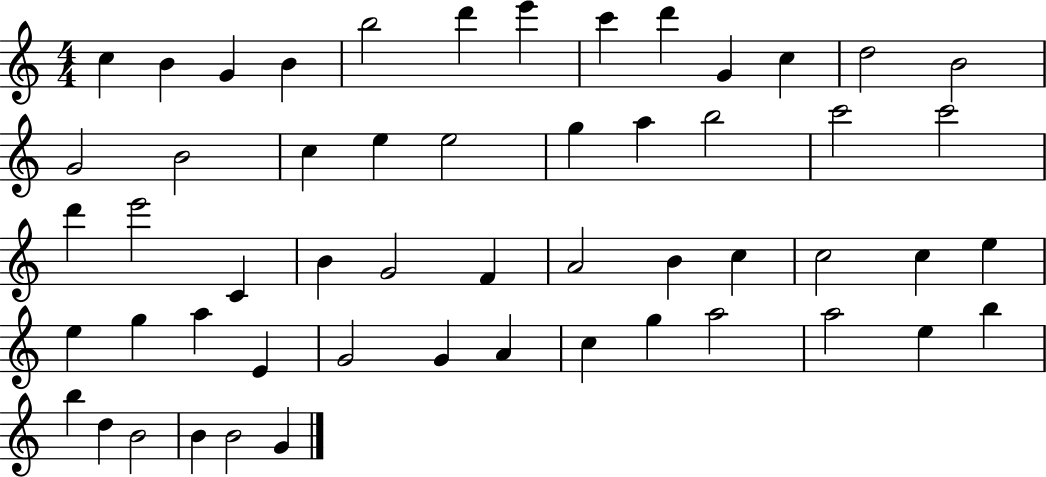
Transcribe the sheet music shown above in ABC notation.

X:1
T:
M:4/4
L:1/8
K:C
c2 B2 G2 B2 | b4 d'2 e'2 | c'2 d'2 G2 c2 | d4 B4 |
G4 B4 | c2 e2 e4 | g2 a2 b4 | c'4 c'4 |
d'2 e'4 C2 | B2 G4 F2 | A4 B2 c2 | c4 c2 e2 |
e2 g2 a2 E2 | G4 G2 A2 | c2 g2 a4 | a4 e2 b2 |
b2 d2 B4 | B2 B4 G2 |]